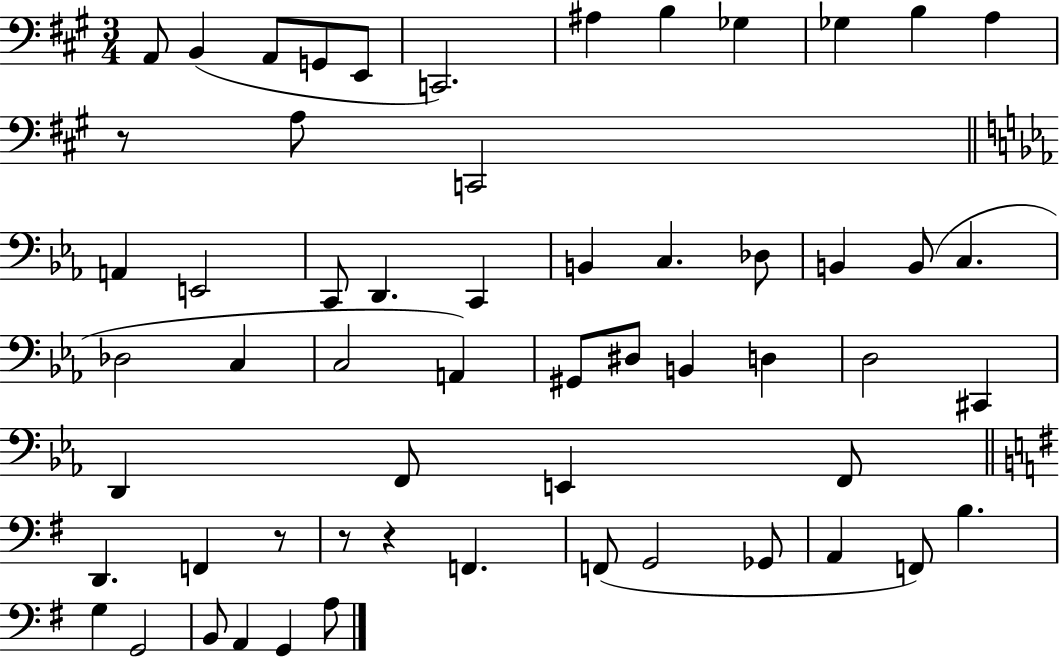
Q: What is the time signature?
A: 3/4